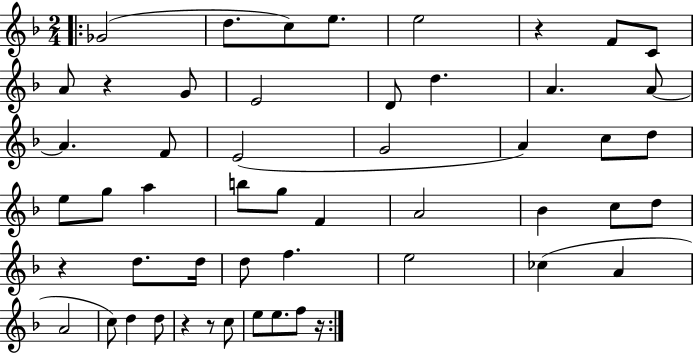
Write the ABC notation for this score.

X:1
T:
M:2/4
L:1/8
K:F
|: (_G4 | d3/2 c) e3/2 | e4 | z2 F C |
A z2 G | E4 | D d3 | A3 A- |
A3 F | (E4 | G4 | A2) c d |
e g a2 | =b g F2 | A4 | B2 c d |
z2 d3/2 d/2 | d f3 | e4 | (_c2 A2 |
A4 | c) d2 d | z2 z c | e e3/2 f z/2 :|